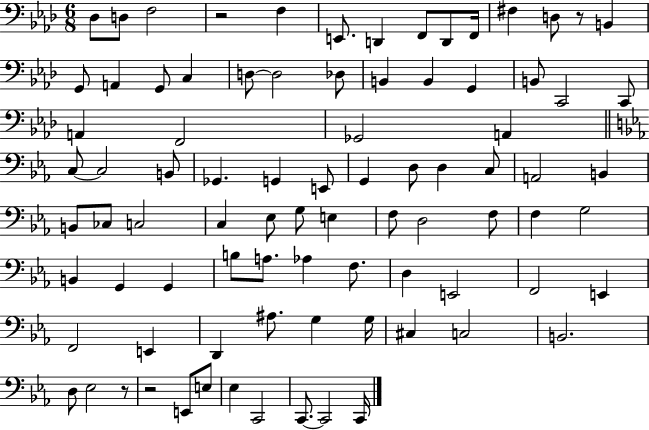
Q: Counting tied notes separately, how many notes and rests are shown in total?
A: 86